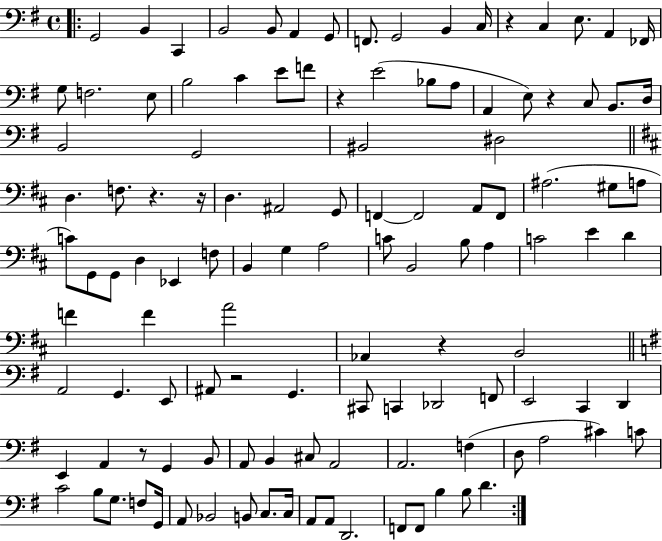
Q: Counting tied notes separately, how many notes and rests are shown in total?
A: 119